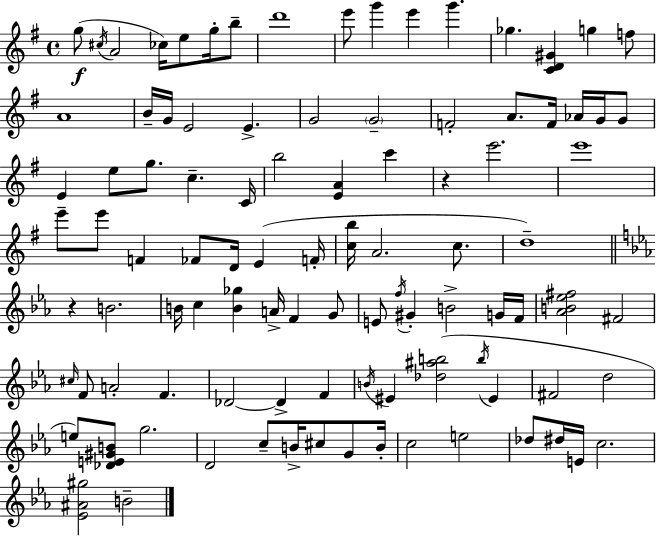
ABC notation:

X:1
T:
M:C
L:1/8
K:Em
(!f!g {/^c/2} A4 _c/2) e .g/2 !tenuto!b | d'8 | e' g'2 e'2 g'3 | _g3 [CD^G]2 =g2 =f |
A8 | !tenuto!B/2 G/2 E4 !accent!E3 | G4 !tenuto!G4 | .=F4 A3/2 =F/2 _A/2 G/2 G |
E2 e g3/2 !tenuto!c3 C/2 | b4 [EA]2 c'2 | z2 e'6 | e'8 |
!tenuto!e' e' =F2 _F D/2 (E2 .=F/2 | [cb]/2 A6 c3/2 | !tenuto!d8) ||
K:Eb
z2 =B6 | =B/2 c2 [=B_g]2 !accent!=A/2 F2 =G | =E {/f/2} .^G2 !accent!=B4 =G/2 F/2 | [A=Be^f]4 ^F4 |
{^c/2} F .=A4 F3 | _D4- !accent!_D2 F2 | {/=B/2} ^E2 ([_d^a=b]4 {/=b/2} ^E2 | ^F4 d4 |
=e) [_D=E^G=B] =g6 | D4 !tenuto!c !accent!=B/2 ^c G .=B/2 | c4 =e4 | _d ^d/2 =E/2 c6 |
[E^A^g]4 !tenuto!=B4 |]